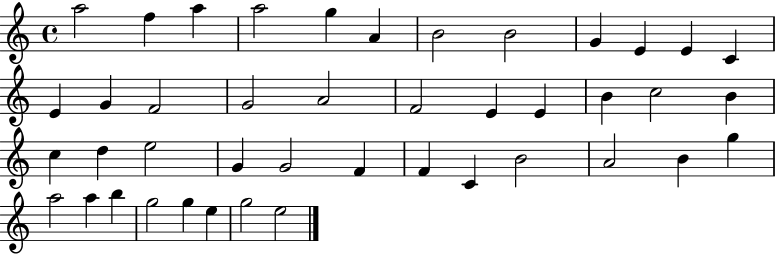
A5/h F5/q A5/q A5/h G5/q A4/q B4/h B4/h G4/q E4/q E4/q C4/q E4/q G4/q F4/h G4/h A4/h F4/h E4/q E4/q B4/q C5/h B4/q C5/q D5/q E5/h G4/q G4/h F4/q F4/q C4/q B4/h A4/h B4/q G5/q A5/h A5/q B5/q G5/h G5/q E5/q G5/h E5/h